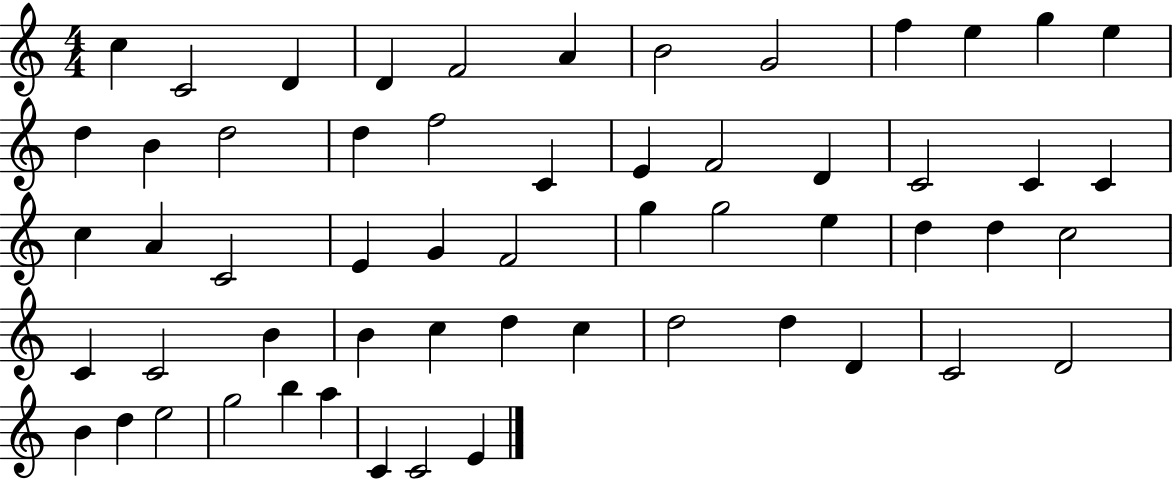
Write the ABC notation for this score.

X:1
T:
M:4/4
L:1/8
K:C
c2 C4 D2 | D2 F4 A2 | B4 G4 | f2 e2 g2 e2 |
d2 B2 d4 | d2 f4 C2 | E2 F4 D2 | C4 C2 C2 |
c2 A2 C4 | E2 G2 F4 | g2 g4 e2 | d2 d2 c4 |
C2 C4 B2 | B2 c2 d2 c2 | d4 d2 D2 | C4 D4 |
B2 d2 e4 | g4 b2 a2 | C2 C4 E2 |]